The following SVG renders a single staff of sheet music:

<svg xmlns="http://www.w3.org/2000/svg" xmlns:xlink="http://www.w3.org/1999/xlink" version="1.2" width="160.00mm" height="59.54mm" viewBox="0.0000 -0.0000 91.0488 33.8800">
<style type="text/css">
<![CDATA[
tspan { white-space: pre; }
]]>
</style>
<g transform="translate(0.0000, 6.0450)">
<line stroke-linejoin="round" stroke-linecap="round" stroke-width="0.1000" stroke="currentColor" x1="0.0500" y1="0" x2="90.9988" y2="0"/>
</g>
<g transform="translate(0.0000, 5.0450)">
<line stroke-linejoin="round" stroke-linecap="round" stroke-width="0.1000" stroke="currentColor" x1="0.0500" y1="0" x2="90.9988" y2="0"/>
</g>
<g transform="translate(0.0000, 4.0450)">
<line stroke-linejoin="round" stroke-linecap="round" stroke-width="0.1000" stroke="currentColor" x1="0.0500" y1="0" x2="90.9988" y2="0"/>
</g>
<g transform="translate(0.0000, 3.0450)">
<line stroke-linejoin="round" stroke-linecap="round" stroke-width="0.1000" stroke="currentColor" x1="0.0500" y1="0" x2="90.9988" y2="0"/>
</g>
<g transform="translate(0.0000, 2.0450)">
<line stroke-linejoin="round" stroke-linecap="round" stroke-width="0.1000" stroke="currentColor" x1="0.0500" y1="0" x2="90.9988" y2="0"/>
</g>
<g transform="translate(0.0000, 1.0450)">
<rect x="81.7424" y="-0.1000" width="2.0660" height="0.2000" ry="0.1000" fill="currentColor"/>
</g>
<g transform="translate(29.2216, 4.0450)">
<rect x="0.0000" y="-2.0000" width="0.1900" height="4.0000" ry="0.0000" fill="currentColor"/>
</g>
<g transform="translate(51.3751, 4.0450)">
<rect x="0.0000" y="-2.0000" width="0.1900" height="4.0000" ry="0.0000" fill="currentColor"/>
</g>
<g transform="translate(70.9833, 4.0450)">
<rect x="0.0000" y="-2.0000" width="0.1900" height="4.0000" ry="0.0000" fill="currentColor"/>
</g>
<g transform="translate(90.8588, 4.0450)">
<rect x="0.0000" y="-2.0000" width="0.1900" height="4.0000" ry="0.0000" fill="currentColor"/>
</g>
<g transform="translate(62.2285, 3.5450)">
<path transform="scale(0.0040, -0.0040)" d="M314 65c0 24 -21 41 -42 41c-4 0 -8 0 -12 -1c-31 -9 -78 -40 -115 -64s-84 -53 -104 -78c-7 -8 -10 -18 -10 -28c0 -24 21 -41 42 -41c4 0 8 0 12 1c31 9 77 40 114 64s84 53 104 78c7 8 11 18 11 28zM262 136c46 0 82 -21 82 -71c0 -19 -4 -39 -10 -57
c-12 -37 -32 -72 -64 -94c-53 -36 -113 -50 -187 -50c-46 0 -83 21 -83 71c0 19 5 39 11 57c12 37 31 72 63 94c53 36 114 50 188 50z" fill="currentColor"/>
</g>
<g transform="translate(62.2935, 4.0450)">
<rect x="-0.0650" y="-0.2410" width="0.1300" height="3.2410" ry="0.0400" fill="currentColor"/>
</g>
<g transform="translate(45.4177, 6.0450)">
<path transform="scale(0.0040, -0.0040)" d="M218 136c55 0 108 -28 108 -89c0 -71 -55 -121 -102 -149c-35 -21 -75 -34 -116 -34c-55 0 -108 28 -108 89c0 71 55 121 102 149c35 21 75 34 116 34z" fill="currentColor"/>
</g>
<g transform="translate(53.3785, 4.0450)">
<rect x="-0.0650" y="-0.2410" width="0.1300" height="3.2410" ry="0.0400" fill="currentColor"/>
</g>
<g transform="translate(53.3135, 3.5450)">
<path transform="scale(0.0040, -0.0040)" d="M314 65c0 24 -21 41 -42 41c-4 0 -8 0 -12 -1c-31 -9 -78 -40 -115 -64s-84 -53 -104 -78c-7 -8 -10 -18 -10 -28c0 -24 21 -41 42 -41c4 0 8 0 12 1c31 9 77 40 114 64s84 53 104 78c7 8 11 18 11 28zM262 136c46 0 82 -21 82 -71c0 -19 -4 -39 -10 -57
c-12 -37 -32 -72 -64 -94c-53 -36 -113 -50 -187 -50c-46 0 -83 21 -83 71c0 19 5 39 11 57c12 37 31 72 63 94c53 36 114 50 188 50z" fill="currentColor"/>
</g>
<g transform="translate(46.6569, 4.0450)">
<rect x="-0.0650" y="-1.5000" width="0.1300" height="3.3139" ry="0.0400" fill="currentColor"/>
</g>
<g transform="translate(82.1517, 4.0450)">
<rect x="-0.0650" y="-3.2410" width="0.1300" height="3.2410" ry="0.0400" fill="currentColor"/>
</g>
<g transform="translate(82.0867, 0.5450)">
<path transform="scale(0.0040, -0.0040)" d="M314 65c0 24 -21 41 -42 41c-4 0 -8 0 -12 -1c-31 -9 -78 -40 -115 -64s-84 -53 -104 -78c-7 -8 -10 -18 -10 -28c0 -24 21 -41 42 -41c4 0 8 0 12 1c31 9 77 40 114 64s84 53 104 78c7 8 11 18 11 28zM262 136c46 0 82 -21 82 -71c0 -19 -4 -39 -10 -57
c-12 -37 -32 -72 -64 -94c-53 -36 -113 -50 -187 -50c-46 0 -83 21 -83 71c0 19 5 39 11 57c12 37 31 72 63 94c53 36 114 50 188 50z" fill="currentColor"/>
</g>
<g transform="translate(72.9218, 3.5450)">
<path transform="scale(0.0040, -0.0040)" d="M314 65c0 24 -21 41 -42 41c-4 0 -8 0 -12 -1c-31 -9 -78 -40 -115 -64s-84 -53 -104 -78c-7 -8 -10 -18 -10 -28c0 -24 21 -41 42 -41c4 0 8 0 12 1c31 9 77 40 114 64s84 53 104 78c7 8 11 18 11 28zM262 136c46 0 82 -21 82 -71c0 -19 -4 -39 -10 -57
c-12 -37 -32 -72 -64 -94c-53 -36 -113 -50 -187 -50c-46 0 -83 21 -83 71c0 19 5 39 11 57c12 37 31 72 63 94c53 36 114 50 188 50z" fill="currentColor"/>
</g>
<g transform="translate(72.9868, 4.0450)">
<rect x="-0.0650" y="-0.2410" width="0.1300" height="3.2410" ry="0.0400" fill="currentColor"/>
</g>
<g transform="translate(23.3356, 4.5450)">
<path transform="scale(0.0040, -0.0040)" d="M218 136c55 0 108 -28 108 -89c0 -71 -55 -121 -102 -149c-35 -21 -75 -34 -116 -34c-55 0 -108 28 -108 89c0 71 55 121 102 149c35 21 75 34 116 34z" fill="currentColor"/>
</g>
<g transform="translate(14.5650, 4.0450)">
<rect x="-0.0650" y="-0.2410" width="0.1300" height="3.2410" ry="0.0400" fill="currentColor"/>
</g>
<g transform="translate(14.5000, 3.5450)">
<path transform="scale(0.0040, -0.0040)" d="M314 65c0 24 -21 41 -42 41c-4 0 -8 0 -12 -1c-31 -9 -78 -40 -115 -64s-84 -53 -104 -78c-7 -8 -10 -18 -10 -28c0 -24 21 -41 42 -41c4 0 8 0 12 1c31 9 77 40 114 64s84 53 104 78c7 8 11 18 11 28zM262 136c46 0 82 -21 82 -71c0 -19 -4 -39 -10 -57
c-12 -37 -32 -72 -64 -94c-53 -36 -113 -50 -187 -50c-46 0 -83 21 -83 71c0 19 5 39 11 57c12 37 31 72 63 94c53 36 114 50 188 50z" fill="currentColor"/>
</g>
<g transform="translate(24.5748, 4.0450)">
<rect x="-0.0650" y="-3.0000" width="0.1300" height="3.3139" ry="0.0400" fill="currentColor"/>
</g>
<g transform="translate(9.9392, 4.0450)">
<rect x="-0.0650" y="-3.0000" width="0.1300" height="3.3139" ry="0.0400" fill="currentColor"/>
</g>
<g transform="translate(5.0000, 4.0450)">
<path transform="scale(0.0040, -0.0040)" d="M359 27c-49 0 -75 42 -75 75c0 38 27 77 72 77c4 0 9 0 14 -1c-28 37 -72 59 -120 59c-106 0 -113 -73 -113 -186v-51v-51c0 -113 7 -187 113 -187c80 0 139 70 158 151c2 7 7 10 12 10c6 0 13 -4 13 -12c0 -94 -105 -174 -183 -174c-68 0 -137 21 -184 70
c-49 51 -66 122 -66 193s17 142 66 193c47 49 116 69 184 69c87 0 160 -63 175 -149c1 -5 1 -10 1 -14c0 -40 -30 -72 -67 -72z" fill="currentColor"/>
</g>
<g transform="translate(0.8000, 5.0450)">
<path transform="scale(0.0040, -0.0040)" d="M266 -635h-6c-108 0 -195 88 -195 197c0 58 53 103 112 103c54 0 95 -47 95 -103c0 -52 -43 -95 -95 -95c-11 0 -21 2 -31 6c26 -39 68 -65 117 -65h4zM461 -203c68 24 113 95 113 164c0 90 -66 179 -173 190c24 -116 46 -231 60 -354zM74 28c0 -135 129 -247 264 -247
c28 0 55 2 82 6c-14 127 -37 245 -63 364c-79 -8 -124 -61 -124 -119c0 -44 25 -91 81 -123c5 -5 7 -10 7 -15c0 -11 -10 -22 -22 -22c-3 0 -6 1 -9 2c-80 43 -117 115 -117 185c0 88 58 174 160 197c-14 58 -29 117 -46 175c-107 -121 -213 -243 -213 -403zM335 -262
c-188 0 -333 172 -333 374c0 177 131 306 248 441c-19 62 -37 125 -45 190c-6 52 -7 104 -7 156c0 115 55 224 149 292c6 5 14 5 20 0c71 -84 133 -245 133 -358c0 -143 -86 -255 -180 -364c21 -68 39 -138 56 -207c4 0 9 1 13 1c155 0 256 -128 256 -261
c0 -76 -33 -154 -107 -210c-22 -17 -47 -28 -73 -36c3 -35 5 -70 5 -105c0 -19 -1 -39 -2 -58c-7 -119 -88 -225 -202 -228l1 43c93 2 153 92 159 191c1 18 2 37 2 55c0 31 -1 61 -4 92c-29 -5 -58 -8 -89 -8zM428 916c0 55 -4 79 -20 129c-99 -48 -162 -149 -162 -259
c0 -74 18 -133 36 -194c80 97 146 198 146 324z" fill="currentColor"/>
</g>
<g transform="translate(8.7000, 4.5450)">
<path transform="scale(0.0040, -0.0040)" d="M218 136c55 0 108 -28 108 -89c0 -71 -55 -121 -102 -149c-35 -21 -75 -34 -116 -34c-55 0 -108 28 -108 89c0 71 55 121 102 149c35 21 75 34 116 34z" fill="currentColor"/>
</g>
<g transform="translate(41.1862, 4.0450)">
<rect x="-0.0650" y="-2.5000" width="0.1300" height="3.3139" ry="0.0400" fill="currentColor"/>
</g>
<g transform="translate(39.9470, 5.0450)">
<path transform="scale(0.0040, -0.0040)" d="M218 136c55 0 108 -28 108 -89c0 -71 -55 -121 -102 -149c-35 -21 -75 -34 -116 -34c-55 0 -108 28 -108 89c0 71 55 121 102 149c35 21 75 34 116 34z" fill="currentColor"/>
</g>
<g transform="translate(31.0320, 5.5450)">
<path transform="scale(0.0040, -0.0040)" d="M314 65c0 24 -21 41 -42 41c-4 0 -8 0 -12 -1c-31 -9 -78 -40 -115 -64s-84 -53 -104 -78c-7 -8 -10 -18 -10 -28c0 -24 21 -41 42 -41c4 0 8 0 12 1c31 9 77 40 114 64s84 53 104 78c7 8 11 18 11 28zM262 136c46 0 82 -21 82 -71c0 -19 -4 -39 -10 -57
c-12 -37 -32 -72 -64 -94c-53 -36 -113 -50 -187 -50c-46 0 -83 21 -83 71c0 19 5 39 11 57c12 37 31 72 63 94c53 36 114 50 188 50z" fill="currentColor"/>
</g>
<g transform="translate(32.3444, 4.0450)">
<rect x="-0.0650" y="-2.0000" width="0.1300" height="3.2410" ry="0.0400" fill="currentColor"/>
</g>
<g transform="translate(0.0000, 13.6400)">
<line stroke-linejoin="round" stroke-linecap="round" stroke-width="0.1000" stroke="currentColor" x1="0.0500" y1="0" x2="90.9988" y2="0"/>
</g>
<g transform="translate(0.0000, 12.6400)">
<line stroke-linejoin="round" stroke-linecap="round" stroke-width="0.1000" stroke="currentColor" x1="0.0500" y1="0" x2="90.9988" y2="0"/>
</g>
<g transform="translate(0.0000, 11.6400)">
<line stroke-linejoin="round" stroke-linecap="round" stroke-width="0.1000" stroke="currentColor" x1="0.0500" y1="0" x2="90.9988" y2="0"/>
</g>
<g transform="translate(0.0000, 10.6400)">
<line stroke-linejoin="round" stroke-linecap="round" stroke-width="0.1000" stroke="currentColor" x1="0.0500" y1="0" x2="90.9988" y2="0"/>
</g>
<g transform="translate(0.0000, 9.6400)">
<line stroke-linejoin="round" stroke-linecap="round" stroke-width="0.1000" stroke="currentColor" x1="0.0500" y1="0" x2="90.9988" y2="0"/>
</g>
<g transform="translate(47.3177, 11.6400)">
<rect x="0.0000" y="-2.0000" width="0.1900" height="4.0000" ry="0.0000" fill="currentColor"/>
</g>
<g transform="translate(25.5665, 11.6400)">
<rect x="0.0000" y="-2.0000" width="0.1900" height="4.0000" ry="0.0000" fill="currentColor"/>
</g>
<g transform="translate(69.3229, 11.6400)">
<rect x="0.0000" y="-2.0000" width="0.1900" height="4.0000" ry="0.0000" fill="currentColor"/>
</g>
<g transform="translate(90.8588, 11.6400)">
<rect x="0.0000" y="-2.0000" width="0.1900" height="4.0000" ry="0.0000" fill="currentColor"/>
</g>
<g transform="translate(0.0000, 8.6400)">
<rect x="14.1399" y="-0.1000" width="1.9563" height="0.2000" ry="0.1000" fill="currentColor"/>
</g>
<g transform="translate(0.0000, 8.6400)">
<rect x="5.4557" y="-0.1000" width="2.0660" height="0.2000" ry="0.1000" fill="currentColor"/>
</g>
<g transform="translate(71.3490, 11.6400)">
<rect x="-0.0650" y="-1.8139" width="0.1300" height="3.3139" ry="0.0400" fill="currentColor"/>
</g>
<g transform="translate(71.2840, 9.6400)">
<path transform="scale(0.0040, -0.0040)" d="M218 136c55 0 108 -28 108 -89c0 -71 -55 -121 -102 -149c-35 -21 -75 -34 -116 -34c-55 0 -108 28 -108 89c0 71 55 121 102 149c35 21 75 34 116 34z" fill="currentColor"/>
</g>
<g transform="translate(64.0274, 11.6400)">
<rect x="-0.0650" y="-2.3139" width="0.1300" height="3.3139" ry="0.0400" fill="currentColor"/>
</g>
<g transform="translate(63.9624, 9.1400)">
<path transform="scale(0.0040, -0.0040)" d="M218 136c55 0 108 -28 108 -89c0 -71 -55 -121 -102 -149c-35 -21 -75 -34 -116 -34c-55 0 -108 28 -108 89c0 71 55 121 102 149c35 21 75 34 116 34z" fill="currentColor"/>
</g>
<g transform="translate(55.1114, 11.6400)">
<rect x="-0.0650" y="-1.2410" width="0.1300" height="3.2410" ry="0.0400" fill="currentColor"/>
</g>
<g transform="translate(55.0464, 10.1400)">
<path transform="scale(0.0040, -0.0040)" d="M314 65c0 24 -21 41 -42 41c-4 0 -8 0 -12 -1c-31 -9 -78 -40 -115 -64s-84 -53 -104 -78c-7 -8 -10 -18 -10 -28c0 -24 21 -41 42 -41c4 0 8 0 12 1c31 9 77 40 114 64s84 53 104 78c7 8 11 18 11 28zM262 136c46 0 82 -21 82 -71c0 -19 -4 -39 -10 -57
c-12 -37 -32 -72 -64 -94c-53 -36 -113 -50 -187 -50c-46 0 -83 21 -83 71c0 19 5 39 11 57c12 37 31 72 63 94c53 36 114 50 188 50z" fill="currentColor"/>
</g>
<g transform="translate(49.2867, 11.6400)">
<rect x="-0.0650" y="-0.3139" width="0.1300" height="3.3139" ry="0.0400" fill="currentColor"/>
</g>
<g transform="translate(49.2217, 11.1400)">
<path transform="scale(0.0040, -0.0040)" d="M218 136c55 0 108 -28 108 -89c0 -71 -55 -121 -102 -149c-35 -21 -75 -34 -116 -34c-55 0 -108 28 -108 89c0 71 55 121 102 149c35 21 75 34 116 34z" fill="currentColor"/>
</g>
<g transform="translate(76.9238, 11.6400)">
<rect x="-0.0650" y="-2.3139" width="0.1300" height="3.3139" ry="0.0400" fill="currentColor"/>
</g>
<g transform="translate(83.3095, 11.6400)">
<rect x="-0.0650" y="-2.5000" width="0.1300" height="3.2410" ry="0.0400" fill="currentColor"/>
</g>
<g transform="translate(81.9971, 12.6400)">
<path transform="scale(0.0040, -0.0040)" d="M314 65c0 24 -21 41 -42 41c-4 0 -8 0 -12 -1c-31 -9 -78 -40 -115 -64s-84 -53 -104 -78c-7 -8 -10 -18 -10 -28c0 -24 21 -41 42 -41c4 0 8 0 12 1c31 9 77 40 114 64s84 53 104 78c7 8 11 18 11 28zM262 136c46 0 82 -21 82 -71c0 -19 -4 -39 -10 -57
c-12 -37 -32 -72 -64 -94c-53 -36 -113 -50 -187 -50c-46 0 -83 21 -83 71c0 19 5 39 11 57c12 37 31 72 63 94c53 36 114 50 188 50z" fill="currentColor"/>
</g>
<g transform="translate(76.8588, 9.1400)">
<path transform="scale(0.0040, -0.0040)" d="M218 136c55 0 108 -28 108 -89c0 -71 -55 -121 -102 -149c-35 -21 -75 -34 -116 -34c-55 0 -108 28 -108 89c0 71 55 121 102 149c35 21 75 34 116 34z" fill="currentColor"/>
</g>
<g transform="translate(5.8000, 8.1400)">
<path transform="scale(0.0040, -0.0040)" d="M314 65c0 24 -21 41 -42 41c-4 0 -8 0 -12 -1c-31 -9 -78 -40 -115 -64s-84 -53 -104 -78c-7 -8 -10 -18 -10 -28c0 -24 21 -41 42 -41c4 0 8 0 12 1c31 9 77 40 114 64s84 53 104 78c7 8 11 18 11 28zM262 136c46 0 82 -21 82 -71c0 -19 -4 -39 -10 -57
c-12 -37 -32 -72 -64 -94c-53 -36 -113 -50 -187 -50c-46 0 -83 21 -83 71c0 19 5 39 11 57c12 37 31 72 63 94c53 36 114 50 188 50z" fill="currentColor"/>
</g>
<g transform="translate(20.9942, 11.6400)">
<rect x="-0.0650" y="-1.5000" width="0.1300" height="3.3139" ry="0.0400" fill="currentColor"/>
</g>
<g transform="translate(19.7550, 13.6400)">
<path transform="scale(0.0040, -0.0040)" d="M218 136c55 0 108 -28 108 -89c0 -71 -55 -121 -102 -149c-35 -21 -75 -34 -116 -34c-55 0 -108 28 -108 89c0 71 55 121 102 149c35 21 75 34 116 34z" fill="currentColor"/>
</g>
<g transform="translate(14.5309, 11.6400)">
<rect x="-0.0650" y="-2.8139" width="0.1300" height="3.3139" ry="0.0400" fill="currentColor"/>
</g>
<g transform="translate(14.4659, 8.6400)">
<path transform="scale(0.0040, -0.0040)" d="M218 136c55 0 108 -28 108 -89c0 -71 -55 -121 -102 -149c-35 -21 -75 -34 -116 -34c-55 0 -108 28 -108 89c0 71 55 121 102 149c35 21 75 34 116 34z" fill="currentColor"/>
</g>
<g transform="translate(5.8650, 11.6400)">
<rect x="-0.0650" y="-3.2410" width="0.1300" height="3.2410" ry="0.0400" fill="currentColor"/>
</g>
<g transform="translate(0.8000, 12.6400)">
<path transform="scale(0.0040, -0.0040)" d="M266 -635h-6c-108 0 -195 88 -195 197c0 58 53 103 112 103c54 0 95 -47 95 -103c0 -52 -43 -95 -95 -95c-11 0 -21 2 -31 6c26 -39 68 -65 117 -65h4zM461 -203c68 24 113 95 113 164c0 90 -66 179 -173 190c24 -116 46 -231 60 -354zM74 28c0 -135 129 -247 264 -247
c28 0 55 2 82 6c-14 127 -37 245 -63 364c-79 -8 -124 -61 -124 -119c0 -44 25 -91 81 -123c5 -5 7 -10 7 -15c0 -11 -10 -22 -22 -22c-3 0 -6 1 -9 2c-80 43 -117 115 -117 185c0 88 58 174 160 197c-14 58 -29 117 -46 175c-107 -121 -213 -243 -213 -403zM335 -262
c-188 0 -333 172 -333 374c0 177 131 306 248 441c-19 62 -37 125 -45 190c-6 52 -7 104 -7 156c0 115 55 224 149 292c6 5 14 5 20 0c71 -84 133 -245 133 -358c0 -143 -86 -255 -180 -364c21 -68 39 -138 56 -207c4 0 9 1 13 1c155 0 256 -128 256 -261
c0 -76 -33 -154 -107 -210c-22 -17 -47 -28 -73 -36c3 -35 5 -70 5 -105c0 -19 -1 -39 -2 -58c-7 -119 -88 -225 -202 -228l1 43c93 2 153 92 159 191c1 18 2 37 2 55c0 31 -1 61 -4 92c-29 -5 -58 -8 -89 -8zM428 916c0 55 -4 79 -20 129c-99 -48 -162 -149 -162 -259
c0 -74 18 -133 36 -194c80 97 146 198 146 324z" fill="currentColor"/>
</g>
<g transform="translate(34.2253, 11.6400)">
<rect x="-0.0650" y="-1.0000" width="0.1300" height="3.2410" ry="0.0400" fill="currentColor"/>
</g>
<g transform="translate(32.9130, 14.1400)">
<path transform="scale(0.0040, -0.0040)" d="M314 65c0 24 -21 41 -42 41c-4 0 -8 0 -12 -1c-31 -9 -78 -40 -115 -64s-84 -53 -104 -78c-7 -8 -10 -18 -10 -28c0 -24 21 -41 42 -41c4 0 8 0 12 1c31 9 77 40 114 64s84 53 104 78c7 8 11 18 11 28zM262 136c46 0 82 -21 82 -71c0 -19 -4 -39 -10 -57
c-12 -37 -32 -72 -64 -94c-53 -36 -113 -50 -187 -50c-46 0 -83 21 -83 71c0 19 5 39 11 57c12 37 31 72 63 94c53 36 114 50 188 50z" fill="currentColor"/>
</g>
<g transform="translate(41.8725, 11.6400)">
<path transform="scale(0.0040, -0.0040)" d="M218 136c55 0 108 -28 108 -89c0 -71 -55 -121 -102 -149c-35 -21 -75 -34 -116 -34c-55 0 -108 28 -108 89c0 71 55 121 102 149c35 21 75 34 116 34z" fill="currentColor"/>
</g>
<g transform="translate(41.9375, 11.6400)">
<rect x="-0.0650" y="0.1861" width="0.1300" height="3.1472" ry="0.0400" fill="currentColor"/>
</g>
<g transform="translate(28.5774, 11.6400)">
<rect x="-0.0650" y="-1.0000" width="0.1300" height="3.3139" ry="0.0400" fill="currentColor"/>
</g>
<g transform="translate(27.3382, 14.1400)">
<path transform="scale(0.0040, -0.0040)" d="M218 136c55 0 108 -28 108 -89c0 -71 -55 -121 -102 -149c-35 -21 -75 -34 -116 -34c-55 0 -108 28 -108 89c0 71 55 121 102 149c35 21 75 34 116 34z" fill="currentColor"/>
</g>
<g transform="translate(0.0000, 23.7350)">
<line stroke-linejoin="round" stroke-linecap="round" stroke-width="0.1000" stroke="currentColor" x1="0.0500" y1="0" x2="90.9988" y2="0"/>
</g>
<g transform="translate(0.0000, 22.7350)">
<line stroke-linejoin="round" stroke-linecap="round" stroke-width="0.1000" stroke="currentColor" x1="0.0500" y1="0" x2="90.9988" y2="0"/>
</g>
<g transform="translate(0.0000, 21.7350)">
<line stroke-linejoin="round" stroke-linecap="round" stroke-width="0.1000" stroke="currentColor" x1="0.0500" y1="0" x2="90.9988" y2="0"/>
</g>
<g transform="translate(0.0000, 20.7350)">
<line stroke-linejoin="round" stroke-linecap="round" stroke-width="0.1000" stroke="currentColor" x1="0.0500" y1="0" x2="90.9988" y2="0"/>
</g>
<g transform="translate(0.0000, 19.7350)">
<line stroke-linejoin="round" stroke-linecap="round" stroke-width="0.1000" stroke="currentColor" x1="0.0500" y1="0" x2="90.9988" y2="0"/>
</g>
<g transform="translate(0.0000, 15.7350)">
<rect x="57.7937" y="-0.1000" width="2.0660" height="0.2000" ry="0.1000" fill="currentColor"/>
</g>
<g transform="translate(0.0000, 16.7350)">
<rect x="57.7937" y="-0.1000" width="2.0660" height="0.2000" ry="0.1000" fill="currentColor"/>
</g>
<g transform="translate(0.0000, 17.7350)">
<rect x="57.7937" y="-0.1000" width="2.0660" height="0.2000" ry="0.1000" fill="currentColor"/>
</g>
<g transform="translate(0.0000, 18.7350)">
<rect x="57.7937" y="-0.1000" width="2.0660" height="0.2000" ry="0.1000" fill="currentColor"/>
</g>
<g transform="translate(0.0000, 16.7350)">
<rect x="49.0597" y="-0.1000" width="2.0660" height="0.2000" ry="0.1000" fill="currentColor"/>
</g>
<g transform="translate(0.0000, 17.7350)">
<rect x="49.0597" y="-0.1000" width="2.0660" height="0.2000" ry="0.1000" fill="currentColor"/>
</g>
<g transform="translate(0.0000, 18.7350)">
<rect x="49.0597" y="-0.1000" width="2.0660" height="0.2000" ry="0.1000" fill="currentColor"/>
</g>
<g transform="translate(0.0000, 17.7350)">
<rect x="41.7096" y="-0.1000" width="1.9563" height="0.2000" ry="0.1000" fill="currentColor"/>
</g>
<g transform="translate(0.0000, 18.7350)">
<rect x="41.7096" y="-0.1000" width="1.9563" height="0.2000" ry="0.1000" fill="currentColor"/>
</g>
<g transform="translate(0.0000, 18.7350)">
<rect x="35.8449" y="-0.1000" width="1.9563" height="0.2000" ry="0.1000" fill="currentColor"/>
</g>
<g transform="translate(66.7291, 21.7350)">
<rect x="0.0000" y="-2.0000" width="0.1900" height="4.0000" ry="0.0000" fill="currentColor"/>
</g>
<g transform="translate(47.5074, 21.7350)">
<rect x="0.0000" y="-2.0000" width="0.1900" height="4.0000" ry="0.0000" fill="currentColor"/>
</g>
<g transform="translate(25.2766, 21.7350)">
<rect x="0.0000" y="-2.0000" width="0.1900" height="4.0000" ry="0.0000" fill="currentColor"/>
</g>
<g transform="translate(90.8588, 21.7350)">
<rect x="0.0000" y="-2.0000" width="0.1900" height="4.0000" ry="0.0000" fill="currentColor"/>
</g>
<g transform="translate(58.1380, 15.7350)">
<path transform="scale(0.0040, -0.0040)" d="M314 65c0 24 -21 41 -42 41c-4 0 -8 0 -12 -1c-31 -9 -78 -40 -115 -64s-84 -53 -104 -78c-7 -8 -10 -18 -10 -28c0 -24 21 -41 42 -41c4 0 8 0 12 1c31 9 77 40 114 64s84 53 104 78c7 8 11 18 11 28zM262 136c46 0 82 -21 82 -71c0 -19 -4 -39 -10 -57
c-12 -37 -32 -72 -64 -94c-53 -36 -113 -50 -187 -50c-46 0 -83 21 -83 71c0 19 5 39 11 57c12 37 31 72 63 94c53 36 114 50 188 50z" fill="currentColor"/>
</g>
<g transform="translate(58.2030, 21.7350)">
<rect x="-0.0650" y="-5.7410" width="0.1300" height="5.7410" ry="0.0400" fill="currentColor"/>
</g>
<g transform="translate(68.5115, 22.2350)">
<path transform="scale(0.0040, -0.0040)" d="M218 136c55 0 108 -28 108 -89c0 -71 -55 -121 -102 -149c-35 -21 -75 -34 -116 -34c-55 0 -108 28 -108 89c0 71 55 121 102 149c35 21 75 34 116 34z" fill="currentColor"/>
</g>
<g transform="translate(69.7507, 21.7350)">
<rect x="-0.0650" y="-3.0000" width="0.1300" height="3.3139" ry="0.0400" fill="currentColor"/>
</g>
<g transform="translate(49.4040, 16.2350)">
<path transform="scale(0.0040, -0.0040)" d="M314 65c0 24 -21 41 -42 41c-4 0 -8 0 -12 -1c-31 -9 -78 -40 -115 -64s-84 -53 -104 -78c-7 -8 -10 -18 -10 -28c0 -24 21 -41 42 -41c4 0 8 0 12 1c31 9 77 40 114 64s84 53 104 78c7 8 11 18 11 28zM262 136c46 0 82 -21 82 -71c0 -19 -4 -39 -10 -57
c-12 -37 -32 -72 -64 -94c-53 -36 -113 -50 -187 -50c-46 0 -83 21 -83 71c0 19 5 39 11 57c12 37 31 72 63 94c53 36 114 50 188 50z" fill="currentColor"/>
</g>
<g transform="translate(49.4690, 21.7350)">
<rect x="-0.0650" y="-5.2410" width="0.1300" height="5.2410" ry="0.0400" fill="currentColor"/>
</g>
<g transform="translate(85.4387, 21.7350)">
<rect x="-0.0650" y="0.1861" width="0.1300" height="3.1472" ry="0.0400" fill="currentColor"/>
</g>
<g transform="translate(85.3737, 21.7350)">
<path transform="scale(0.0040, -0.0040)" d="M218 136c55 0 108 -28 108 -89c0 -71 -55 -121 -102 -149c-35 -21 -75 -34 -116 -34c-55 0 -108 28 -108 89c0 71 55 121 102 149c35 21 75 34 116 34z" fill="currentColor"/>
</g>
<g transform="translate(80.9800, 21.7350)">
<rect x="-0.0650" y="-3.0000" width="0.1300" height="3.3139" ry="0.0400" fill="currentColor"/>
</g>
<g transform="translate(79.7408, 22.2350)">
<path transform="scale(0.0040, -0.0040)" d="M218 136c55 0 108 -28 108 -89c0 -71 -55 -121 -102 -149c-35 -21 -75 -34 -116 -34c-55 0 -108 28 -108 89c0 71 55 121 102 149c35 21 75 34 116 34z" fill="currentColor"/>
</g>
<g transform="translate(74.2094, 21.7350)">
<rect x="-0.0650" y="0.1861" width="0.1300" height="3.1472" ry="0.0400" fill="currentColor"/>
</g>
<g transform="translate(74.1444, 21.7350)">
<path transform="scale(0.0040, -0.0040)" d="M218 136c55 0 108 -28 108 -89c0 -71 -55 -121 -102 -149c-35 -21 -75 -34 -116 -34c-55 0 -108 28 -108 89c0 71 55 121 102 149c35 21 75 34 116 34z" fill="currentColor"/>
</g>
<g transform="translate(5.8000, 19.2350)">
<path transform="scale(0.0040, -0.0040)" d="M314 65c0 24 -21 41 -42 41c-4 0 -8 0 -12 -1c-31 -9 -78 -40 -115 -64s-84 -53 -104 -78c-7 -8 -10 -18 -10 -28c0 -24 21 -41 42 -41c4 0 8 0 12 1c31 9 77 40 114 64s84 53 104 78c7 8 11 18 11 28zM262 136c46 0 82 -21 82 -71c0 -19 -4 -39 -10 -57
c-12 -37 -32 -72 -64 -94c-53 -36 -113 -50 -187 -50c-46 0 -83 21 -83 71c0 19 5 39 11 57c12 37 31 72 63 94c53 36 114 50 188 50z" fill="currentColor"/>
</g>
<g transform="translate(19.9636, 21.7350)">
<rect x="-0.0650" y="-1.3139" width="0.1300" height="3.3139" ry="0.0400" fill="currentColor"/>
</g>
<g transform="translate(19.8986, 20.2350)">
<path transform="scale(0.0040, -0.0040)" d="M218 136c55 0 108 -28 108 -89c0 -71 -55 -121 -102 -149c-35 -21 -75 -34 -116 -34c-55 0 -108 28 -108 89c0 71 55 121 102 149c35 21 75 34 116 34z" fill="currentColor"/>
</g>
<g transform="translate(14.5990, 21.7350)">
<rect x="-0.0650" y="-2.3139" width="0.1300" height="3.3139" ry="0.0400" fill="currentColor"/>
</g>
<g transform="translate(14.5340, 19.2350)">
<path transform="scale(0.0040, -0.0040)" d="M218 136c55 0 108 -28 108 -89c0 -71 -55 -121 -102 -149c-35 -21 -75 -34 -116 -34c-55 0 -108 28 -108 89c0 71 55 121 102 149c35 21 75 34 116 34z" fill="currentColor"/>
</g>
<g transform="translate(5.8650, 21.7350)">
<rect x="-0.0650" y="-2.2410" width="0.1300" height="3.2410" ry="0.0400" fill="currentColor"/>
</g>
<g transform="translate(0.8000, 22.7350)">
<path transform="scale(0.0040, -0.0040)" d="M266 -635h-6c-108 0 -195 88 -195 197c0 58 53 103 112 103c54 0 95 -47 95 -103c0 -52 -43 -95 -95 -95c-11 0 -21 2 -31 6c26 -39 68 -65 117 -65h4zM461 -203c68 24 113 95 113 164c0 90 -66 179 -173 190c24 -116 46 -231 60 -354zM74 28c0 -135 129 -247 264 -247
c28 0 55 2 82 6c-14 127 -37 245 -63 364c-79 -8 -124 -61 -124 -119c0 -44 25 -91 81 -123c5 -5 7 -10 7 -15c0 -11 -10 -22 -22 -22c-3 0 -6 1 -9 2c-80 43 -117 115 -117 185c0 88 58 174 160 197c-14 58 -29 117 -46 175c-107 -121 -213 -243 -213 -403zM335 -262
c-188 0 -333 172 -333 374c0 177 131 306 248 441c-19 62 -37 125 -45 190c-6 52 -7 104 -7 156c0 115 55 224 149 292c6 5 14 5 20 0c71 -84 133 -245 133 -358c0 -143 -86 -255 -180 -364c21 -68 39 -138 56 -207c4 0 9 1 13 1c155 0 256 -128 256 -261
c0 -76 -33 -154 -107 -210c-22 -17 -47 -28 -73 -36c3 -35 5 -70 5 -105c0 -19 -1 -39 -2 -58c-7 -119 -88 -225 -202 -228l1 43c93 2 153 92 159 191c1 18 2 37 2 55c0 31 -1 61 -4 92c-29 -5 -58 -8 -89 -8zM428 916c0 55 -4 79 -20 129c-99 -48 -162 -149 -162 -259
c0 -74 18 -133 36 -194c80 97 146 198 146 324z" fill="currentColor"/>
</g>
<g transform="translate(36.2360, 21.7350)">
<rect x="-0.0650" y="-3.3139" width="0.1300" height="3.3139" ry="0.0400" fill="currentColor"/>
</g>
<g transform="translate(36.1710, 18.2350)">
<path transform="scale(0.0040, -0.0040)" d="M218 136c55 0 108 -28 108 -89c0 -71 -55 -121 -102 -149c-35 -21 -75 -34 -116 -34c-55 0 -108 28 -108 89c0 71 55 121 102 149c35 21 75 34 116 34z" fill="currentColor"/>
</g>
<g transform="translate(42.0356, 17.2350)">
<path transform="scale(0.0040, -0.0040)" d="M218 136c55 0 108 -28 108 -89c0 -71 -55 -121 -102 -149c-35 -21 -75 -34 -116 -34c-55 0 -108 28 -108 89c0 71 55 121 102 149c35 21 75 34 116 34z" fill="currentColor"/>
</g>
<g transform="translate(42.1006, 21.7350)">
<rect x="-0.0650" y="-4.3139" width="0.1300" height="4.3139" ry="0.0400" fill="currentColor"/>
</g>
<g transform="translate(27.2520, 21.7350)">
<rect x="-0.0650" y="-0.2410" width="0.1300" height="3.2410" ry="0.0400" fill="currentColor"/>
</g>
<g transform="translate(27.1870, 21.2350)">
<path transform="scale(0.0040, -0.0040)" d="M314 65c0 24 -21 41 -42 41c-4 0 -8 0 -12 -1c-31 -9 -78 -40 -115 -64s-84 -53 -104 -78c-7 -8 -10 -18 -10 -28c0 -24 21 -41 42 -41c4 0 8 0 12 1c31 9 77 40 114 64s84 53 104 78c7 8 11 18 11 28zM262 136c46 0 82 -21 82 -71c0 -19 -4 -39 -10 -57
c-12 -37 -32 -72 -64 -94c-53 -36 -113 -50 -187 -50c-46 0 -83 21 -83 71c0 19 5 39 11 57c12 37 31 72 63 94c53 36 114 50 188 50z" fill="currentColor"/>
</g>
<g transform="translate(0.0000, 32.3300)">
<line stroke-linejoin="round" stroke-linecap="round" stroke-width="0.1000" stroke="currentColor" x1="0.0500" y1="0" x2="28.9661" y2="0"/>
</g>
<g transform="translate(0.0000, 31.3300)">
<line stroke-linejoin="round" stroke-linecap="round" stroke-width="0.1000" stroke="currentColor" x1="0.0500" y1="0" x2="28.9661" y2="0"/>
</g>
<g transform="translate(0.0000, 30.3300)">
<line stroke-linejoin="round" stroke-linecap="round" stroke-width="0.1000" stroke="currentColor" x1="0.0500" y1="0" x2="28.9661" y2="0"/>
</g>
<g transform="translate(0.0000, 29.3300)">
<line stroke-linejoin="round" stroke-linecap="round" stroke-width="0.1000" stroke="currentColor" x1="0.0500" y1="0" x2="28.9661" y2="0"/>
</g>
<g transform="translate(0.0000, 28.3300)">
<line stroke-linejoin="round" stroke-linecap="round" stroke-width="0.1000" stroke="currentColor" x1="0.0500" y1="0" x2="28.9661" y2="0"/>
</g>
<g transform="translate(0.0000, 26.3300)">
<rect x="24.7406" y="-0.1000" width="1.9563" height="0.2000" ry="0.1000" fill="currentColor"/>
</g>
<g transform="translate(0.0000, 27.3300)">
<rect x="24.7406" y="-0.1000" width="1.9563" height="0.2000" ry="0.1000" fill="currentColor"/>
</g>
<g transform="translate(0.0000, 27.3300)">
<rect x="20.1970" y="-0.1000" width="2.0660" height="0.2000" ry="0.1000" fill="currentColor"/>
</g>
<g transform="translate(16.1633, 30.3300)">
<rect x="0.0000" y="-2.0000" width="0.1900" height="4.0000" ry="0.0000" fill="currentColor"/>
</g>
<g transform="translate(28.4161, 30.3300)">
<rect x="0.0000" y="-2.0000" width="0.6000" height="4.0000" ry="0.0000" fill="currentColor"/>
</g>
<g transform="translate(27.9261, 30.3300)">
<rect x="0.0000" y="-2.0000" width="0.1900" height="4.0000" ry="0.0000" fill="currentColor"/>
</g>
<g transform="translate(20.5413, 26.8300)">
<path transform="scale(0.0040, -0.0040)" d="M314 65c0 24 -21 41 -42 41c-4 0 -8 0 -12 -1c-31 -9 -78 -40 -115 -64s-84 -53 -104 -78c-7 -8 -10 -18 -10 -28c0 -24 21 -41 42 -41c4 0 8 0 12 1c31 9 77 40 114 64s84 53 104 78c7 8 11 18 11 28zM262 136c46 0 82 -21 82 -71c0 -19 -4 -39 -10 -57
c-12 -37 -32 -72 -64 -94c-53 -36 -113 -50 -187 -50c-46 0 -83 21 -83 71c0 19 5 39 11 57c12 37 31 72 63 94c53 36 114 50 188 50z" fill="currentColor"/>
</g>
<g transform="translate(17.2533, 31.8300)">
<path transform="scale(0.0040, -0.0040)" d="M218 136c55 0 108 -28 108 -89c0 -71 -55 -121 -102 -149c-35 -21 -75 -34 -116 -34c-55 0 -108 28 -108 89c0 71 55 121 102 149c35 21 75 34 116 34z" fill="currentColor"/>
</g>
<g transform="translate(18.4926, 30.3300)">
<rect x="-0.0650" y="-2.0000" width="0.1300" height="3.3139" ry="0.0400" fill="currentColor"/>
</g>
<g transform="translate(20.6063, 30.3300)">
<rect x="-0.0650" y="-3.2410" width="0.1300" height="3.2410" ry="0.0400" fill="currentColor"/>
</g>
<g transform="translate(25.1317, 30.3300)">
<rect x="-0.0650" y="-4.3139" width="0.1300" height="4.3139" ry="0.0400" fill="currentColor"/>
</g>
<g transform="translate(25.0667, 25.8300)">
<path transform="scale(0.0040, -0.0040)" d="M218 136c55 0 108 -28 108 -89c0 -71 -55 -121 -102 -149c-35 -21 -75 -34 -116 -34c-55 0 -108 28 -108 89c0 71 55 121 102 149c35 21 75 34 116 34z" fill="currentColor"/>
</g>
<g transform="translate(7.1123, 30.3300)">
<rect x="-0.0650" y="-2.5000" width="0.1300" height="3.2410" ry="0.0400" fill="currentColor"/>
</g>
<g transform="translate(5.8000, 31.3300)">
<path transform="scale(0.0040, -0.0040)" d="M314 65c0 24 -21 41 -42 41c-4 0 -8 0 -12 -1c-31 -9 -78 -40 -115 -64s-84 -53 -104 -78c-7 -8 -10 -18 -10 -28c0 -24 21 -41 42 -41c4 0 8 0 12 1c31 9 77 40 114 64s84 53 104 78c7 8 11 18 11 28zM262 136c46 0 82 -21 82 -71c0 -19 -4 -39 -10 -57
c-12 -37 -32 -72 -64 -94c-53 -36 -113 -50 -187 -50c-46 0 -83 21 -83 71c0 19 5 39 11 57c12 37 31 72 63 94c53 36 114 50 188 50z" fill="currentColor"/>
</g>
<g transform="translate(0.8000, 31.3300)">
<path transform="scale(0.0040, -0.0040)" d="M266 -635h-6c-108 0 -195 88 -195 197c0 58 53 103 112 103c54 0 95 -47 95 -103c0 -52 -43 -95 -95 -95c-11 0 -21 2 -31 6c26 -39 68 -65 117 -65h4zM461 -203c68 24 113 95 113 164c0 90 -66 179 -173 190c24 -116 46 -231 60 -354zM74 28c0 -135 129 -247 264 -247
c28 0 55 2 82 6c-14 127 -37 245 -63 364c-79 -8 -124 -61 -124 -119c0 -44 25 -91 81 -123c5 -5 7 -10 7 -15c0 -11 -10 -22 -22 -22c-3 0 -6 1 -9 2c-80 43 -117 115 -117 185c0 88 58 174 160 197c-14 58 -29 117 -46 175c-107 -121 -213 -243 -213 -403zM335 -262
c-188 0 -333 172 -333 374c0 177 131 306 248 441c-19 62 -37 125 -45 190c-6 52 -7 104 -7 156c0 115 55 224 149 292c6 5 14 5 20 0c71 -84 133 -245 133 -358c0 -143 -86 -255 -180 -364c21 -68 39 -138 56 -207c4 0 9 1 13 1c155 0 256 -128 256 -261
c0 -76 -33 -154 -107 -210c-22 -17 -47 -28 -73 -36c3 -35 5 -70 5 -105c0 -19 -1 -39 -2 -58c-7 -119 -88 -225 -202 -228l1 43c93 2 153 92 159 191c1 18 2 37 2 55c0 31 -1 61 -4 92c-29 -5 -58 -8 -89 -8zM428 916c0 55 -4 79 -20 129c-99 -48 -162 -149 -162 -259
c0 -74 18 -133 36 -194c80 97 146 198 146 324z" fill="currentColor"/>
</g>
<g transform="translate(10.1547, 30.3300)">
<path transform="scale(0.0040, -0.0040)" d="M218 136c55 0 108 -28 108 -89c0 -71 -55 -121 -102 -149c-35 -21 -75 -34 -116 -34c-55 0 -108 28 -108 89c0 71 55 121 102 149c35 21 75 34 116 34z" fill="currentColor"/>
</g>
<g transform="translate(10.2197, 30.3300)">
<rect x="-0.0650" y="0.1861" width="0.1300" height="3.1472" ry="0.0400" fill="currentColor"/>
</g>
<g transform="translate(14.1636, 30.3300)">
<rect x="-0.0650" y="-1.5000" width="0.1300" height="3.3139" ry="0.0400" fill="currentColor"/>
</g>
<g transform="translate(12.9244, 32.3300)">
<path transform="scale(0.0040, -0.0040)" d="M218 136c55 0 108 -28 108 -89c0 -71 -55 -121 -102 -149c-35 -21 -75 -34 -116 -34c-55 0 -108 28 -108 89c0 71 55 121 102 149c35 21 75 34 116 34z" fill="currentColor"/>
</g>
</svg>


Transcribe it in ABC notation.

X:1
T:
M:C
L:1/8
K:C
A2 c4 A2 | F4 G2 E2 | c4 c4 | c4 b4 |
b4 a2 E2 | D2 D4 B2 | c2 e4 g2 | f2 g2 G4 |
g4 g2 e2 | c4 b2 d'2 | f'4 g'4 | A2 B2 A2 B2 |
G4 B2 E2 | F2 b4 d'2 |]